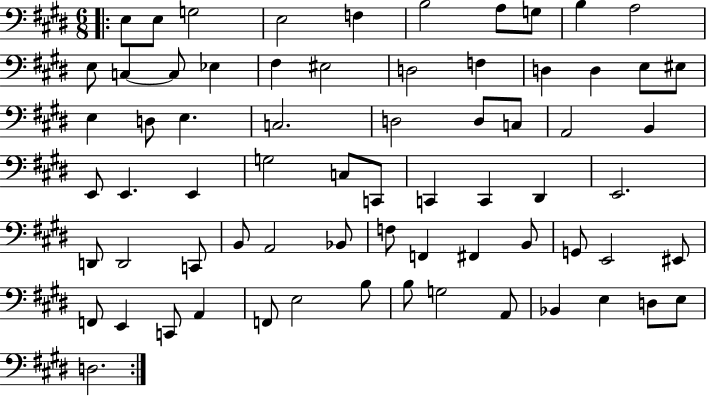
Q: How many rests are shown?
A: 0